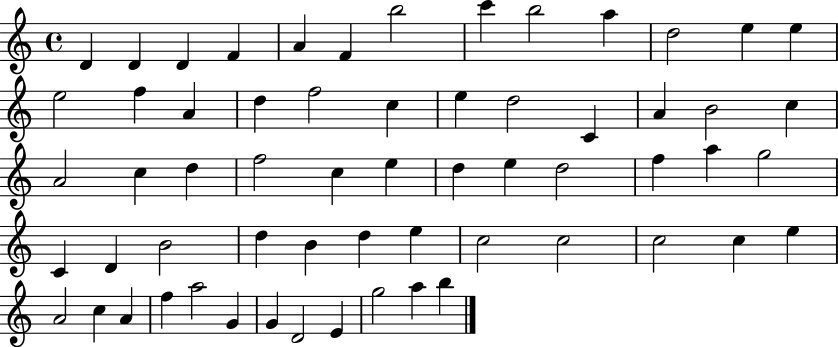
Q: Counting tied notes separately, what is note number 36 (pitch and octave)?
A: A5